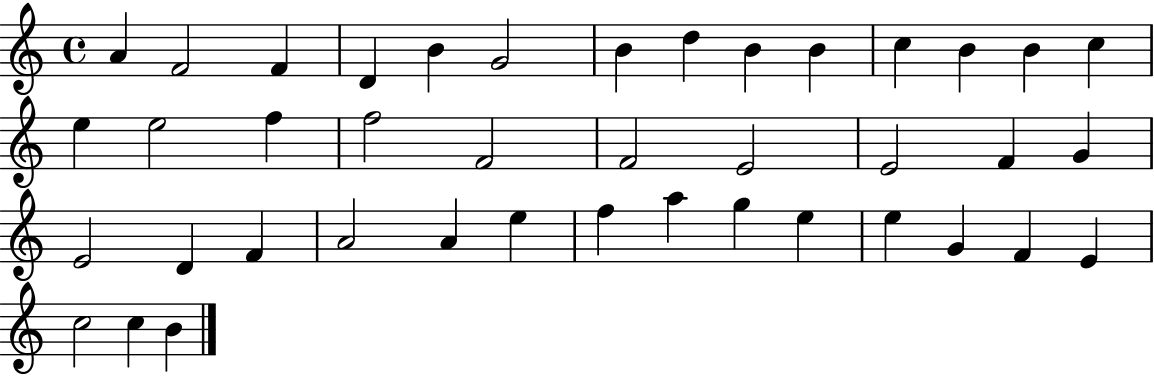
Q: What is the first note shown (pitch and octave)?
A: A4